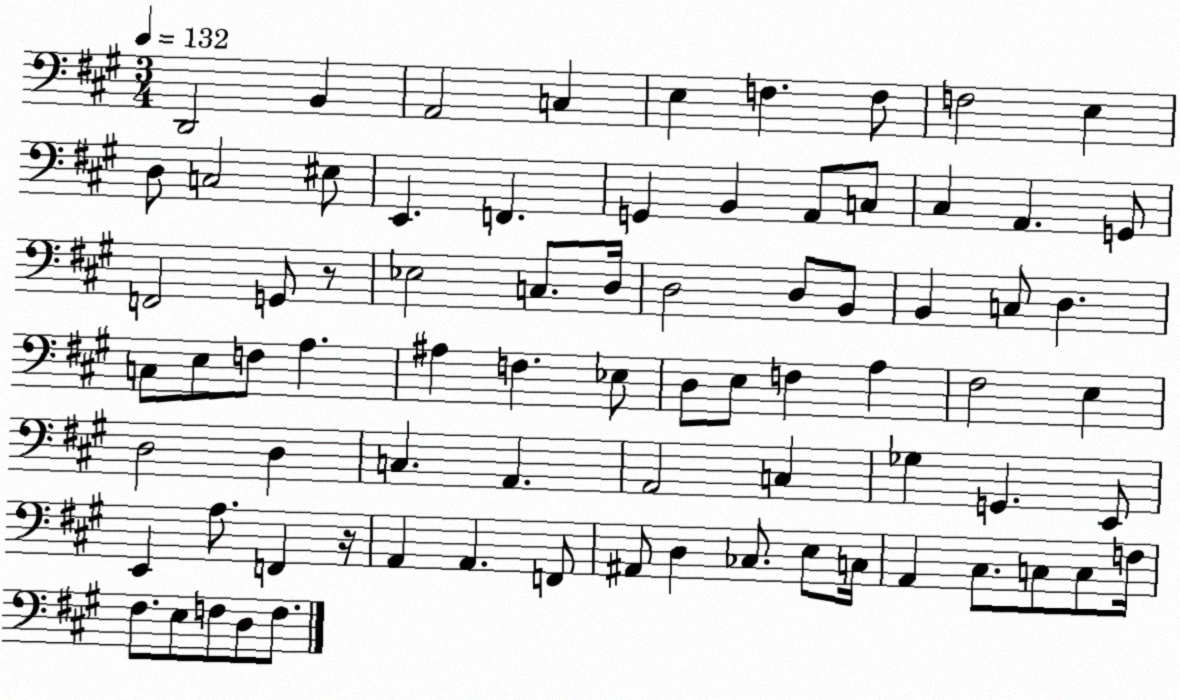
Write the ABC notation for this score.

X:1
T:
M:3/4
L:1/8
Q:1/4=132
K:A clef=bass
D,,4 B,,2 | A,,4 =C,2 | E,2 =F,3 =F, | =F,4 E,2 |
D, =C,4 ^E, | E,,3 =F,,3 | =G,,2 B,,2 A,, =C, | C,2 A,,3 =G,, |
=F,,4 =G,, z | _E,4 =C,3/2 D,/2 | D,4 D, B,, | B,,2 =C, D,3 |
=C, E, =F, A,3 | ^A,2 =F,3 _E, | D, E, =F,2 A,2 | F,4 E,2 |
D,4 D,2 | =C,3 A,,3 | A,,4 =C,2 | _G,2 =G,,3 E,, |
E,,2 A,3/2 =F,,2 z/2 | A,,2 A,,3 =F,, | ^A,, D,2 _C,3/2 E, =C,/2 | A,,2 C,3/2 =C, =C, =F,/2 |
F,3/2 E, =F, D, =F,3/2 |]